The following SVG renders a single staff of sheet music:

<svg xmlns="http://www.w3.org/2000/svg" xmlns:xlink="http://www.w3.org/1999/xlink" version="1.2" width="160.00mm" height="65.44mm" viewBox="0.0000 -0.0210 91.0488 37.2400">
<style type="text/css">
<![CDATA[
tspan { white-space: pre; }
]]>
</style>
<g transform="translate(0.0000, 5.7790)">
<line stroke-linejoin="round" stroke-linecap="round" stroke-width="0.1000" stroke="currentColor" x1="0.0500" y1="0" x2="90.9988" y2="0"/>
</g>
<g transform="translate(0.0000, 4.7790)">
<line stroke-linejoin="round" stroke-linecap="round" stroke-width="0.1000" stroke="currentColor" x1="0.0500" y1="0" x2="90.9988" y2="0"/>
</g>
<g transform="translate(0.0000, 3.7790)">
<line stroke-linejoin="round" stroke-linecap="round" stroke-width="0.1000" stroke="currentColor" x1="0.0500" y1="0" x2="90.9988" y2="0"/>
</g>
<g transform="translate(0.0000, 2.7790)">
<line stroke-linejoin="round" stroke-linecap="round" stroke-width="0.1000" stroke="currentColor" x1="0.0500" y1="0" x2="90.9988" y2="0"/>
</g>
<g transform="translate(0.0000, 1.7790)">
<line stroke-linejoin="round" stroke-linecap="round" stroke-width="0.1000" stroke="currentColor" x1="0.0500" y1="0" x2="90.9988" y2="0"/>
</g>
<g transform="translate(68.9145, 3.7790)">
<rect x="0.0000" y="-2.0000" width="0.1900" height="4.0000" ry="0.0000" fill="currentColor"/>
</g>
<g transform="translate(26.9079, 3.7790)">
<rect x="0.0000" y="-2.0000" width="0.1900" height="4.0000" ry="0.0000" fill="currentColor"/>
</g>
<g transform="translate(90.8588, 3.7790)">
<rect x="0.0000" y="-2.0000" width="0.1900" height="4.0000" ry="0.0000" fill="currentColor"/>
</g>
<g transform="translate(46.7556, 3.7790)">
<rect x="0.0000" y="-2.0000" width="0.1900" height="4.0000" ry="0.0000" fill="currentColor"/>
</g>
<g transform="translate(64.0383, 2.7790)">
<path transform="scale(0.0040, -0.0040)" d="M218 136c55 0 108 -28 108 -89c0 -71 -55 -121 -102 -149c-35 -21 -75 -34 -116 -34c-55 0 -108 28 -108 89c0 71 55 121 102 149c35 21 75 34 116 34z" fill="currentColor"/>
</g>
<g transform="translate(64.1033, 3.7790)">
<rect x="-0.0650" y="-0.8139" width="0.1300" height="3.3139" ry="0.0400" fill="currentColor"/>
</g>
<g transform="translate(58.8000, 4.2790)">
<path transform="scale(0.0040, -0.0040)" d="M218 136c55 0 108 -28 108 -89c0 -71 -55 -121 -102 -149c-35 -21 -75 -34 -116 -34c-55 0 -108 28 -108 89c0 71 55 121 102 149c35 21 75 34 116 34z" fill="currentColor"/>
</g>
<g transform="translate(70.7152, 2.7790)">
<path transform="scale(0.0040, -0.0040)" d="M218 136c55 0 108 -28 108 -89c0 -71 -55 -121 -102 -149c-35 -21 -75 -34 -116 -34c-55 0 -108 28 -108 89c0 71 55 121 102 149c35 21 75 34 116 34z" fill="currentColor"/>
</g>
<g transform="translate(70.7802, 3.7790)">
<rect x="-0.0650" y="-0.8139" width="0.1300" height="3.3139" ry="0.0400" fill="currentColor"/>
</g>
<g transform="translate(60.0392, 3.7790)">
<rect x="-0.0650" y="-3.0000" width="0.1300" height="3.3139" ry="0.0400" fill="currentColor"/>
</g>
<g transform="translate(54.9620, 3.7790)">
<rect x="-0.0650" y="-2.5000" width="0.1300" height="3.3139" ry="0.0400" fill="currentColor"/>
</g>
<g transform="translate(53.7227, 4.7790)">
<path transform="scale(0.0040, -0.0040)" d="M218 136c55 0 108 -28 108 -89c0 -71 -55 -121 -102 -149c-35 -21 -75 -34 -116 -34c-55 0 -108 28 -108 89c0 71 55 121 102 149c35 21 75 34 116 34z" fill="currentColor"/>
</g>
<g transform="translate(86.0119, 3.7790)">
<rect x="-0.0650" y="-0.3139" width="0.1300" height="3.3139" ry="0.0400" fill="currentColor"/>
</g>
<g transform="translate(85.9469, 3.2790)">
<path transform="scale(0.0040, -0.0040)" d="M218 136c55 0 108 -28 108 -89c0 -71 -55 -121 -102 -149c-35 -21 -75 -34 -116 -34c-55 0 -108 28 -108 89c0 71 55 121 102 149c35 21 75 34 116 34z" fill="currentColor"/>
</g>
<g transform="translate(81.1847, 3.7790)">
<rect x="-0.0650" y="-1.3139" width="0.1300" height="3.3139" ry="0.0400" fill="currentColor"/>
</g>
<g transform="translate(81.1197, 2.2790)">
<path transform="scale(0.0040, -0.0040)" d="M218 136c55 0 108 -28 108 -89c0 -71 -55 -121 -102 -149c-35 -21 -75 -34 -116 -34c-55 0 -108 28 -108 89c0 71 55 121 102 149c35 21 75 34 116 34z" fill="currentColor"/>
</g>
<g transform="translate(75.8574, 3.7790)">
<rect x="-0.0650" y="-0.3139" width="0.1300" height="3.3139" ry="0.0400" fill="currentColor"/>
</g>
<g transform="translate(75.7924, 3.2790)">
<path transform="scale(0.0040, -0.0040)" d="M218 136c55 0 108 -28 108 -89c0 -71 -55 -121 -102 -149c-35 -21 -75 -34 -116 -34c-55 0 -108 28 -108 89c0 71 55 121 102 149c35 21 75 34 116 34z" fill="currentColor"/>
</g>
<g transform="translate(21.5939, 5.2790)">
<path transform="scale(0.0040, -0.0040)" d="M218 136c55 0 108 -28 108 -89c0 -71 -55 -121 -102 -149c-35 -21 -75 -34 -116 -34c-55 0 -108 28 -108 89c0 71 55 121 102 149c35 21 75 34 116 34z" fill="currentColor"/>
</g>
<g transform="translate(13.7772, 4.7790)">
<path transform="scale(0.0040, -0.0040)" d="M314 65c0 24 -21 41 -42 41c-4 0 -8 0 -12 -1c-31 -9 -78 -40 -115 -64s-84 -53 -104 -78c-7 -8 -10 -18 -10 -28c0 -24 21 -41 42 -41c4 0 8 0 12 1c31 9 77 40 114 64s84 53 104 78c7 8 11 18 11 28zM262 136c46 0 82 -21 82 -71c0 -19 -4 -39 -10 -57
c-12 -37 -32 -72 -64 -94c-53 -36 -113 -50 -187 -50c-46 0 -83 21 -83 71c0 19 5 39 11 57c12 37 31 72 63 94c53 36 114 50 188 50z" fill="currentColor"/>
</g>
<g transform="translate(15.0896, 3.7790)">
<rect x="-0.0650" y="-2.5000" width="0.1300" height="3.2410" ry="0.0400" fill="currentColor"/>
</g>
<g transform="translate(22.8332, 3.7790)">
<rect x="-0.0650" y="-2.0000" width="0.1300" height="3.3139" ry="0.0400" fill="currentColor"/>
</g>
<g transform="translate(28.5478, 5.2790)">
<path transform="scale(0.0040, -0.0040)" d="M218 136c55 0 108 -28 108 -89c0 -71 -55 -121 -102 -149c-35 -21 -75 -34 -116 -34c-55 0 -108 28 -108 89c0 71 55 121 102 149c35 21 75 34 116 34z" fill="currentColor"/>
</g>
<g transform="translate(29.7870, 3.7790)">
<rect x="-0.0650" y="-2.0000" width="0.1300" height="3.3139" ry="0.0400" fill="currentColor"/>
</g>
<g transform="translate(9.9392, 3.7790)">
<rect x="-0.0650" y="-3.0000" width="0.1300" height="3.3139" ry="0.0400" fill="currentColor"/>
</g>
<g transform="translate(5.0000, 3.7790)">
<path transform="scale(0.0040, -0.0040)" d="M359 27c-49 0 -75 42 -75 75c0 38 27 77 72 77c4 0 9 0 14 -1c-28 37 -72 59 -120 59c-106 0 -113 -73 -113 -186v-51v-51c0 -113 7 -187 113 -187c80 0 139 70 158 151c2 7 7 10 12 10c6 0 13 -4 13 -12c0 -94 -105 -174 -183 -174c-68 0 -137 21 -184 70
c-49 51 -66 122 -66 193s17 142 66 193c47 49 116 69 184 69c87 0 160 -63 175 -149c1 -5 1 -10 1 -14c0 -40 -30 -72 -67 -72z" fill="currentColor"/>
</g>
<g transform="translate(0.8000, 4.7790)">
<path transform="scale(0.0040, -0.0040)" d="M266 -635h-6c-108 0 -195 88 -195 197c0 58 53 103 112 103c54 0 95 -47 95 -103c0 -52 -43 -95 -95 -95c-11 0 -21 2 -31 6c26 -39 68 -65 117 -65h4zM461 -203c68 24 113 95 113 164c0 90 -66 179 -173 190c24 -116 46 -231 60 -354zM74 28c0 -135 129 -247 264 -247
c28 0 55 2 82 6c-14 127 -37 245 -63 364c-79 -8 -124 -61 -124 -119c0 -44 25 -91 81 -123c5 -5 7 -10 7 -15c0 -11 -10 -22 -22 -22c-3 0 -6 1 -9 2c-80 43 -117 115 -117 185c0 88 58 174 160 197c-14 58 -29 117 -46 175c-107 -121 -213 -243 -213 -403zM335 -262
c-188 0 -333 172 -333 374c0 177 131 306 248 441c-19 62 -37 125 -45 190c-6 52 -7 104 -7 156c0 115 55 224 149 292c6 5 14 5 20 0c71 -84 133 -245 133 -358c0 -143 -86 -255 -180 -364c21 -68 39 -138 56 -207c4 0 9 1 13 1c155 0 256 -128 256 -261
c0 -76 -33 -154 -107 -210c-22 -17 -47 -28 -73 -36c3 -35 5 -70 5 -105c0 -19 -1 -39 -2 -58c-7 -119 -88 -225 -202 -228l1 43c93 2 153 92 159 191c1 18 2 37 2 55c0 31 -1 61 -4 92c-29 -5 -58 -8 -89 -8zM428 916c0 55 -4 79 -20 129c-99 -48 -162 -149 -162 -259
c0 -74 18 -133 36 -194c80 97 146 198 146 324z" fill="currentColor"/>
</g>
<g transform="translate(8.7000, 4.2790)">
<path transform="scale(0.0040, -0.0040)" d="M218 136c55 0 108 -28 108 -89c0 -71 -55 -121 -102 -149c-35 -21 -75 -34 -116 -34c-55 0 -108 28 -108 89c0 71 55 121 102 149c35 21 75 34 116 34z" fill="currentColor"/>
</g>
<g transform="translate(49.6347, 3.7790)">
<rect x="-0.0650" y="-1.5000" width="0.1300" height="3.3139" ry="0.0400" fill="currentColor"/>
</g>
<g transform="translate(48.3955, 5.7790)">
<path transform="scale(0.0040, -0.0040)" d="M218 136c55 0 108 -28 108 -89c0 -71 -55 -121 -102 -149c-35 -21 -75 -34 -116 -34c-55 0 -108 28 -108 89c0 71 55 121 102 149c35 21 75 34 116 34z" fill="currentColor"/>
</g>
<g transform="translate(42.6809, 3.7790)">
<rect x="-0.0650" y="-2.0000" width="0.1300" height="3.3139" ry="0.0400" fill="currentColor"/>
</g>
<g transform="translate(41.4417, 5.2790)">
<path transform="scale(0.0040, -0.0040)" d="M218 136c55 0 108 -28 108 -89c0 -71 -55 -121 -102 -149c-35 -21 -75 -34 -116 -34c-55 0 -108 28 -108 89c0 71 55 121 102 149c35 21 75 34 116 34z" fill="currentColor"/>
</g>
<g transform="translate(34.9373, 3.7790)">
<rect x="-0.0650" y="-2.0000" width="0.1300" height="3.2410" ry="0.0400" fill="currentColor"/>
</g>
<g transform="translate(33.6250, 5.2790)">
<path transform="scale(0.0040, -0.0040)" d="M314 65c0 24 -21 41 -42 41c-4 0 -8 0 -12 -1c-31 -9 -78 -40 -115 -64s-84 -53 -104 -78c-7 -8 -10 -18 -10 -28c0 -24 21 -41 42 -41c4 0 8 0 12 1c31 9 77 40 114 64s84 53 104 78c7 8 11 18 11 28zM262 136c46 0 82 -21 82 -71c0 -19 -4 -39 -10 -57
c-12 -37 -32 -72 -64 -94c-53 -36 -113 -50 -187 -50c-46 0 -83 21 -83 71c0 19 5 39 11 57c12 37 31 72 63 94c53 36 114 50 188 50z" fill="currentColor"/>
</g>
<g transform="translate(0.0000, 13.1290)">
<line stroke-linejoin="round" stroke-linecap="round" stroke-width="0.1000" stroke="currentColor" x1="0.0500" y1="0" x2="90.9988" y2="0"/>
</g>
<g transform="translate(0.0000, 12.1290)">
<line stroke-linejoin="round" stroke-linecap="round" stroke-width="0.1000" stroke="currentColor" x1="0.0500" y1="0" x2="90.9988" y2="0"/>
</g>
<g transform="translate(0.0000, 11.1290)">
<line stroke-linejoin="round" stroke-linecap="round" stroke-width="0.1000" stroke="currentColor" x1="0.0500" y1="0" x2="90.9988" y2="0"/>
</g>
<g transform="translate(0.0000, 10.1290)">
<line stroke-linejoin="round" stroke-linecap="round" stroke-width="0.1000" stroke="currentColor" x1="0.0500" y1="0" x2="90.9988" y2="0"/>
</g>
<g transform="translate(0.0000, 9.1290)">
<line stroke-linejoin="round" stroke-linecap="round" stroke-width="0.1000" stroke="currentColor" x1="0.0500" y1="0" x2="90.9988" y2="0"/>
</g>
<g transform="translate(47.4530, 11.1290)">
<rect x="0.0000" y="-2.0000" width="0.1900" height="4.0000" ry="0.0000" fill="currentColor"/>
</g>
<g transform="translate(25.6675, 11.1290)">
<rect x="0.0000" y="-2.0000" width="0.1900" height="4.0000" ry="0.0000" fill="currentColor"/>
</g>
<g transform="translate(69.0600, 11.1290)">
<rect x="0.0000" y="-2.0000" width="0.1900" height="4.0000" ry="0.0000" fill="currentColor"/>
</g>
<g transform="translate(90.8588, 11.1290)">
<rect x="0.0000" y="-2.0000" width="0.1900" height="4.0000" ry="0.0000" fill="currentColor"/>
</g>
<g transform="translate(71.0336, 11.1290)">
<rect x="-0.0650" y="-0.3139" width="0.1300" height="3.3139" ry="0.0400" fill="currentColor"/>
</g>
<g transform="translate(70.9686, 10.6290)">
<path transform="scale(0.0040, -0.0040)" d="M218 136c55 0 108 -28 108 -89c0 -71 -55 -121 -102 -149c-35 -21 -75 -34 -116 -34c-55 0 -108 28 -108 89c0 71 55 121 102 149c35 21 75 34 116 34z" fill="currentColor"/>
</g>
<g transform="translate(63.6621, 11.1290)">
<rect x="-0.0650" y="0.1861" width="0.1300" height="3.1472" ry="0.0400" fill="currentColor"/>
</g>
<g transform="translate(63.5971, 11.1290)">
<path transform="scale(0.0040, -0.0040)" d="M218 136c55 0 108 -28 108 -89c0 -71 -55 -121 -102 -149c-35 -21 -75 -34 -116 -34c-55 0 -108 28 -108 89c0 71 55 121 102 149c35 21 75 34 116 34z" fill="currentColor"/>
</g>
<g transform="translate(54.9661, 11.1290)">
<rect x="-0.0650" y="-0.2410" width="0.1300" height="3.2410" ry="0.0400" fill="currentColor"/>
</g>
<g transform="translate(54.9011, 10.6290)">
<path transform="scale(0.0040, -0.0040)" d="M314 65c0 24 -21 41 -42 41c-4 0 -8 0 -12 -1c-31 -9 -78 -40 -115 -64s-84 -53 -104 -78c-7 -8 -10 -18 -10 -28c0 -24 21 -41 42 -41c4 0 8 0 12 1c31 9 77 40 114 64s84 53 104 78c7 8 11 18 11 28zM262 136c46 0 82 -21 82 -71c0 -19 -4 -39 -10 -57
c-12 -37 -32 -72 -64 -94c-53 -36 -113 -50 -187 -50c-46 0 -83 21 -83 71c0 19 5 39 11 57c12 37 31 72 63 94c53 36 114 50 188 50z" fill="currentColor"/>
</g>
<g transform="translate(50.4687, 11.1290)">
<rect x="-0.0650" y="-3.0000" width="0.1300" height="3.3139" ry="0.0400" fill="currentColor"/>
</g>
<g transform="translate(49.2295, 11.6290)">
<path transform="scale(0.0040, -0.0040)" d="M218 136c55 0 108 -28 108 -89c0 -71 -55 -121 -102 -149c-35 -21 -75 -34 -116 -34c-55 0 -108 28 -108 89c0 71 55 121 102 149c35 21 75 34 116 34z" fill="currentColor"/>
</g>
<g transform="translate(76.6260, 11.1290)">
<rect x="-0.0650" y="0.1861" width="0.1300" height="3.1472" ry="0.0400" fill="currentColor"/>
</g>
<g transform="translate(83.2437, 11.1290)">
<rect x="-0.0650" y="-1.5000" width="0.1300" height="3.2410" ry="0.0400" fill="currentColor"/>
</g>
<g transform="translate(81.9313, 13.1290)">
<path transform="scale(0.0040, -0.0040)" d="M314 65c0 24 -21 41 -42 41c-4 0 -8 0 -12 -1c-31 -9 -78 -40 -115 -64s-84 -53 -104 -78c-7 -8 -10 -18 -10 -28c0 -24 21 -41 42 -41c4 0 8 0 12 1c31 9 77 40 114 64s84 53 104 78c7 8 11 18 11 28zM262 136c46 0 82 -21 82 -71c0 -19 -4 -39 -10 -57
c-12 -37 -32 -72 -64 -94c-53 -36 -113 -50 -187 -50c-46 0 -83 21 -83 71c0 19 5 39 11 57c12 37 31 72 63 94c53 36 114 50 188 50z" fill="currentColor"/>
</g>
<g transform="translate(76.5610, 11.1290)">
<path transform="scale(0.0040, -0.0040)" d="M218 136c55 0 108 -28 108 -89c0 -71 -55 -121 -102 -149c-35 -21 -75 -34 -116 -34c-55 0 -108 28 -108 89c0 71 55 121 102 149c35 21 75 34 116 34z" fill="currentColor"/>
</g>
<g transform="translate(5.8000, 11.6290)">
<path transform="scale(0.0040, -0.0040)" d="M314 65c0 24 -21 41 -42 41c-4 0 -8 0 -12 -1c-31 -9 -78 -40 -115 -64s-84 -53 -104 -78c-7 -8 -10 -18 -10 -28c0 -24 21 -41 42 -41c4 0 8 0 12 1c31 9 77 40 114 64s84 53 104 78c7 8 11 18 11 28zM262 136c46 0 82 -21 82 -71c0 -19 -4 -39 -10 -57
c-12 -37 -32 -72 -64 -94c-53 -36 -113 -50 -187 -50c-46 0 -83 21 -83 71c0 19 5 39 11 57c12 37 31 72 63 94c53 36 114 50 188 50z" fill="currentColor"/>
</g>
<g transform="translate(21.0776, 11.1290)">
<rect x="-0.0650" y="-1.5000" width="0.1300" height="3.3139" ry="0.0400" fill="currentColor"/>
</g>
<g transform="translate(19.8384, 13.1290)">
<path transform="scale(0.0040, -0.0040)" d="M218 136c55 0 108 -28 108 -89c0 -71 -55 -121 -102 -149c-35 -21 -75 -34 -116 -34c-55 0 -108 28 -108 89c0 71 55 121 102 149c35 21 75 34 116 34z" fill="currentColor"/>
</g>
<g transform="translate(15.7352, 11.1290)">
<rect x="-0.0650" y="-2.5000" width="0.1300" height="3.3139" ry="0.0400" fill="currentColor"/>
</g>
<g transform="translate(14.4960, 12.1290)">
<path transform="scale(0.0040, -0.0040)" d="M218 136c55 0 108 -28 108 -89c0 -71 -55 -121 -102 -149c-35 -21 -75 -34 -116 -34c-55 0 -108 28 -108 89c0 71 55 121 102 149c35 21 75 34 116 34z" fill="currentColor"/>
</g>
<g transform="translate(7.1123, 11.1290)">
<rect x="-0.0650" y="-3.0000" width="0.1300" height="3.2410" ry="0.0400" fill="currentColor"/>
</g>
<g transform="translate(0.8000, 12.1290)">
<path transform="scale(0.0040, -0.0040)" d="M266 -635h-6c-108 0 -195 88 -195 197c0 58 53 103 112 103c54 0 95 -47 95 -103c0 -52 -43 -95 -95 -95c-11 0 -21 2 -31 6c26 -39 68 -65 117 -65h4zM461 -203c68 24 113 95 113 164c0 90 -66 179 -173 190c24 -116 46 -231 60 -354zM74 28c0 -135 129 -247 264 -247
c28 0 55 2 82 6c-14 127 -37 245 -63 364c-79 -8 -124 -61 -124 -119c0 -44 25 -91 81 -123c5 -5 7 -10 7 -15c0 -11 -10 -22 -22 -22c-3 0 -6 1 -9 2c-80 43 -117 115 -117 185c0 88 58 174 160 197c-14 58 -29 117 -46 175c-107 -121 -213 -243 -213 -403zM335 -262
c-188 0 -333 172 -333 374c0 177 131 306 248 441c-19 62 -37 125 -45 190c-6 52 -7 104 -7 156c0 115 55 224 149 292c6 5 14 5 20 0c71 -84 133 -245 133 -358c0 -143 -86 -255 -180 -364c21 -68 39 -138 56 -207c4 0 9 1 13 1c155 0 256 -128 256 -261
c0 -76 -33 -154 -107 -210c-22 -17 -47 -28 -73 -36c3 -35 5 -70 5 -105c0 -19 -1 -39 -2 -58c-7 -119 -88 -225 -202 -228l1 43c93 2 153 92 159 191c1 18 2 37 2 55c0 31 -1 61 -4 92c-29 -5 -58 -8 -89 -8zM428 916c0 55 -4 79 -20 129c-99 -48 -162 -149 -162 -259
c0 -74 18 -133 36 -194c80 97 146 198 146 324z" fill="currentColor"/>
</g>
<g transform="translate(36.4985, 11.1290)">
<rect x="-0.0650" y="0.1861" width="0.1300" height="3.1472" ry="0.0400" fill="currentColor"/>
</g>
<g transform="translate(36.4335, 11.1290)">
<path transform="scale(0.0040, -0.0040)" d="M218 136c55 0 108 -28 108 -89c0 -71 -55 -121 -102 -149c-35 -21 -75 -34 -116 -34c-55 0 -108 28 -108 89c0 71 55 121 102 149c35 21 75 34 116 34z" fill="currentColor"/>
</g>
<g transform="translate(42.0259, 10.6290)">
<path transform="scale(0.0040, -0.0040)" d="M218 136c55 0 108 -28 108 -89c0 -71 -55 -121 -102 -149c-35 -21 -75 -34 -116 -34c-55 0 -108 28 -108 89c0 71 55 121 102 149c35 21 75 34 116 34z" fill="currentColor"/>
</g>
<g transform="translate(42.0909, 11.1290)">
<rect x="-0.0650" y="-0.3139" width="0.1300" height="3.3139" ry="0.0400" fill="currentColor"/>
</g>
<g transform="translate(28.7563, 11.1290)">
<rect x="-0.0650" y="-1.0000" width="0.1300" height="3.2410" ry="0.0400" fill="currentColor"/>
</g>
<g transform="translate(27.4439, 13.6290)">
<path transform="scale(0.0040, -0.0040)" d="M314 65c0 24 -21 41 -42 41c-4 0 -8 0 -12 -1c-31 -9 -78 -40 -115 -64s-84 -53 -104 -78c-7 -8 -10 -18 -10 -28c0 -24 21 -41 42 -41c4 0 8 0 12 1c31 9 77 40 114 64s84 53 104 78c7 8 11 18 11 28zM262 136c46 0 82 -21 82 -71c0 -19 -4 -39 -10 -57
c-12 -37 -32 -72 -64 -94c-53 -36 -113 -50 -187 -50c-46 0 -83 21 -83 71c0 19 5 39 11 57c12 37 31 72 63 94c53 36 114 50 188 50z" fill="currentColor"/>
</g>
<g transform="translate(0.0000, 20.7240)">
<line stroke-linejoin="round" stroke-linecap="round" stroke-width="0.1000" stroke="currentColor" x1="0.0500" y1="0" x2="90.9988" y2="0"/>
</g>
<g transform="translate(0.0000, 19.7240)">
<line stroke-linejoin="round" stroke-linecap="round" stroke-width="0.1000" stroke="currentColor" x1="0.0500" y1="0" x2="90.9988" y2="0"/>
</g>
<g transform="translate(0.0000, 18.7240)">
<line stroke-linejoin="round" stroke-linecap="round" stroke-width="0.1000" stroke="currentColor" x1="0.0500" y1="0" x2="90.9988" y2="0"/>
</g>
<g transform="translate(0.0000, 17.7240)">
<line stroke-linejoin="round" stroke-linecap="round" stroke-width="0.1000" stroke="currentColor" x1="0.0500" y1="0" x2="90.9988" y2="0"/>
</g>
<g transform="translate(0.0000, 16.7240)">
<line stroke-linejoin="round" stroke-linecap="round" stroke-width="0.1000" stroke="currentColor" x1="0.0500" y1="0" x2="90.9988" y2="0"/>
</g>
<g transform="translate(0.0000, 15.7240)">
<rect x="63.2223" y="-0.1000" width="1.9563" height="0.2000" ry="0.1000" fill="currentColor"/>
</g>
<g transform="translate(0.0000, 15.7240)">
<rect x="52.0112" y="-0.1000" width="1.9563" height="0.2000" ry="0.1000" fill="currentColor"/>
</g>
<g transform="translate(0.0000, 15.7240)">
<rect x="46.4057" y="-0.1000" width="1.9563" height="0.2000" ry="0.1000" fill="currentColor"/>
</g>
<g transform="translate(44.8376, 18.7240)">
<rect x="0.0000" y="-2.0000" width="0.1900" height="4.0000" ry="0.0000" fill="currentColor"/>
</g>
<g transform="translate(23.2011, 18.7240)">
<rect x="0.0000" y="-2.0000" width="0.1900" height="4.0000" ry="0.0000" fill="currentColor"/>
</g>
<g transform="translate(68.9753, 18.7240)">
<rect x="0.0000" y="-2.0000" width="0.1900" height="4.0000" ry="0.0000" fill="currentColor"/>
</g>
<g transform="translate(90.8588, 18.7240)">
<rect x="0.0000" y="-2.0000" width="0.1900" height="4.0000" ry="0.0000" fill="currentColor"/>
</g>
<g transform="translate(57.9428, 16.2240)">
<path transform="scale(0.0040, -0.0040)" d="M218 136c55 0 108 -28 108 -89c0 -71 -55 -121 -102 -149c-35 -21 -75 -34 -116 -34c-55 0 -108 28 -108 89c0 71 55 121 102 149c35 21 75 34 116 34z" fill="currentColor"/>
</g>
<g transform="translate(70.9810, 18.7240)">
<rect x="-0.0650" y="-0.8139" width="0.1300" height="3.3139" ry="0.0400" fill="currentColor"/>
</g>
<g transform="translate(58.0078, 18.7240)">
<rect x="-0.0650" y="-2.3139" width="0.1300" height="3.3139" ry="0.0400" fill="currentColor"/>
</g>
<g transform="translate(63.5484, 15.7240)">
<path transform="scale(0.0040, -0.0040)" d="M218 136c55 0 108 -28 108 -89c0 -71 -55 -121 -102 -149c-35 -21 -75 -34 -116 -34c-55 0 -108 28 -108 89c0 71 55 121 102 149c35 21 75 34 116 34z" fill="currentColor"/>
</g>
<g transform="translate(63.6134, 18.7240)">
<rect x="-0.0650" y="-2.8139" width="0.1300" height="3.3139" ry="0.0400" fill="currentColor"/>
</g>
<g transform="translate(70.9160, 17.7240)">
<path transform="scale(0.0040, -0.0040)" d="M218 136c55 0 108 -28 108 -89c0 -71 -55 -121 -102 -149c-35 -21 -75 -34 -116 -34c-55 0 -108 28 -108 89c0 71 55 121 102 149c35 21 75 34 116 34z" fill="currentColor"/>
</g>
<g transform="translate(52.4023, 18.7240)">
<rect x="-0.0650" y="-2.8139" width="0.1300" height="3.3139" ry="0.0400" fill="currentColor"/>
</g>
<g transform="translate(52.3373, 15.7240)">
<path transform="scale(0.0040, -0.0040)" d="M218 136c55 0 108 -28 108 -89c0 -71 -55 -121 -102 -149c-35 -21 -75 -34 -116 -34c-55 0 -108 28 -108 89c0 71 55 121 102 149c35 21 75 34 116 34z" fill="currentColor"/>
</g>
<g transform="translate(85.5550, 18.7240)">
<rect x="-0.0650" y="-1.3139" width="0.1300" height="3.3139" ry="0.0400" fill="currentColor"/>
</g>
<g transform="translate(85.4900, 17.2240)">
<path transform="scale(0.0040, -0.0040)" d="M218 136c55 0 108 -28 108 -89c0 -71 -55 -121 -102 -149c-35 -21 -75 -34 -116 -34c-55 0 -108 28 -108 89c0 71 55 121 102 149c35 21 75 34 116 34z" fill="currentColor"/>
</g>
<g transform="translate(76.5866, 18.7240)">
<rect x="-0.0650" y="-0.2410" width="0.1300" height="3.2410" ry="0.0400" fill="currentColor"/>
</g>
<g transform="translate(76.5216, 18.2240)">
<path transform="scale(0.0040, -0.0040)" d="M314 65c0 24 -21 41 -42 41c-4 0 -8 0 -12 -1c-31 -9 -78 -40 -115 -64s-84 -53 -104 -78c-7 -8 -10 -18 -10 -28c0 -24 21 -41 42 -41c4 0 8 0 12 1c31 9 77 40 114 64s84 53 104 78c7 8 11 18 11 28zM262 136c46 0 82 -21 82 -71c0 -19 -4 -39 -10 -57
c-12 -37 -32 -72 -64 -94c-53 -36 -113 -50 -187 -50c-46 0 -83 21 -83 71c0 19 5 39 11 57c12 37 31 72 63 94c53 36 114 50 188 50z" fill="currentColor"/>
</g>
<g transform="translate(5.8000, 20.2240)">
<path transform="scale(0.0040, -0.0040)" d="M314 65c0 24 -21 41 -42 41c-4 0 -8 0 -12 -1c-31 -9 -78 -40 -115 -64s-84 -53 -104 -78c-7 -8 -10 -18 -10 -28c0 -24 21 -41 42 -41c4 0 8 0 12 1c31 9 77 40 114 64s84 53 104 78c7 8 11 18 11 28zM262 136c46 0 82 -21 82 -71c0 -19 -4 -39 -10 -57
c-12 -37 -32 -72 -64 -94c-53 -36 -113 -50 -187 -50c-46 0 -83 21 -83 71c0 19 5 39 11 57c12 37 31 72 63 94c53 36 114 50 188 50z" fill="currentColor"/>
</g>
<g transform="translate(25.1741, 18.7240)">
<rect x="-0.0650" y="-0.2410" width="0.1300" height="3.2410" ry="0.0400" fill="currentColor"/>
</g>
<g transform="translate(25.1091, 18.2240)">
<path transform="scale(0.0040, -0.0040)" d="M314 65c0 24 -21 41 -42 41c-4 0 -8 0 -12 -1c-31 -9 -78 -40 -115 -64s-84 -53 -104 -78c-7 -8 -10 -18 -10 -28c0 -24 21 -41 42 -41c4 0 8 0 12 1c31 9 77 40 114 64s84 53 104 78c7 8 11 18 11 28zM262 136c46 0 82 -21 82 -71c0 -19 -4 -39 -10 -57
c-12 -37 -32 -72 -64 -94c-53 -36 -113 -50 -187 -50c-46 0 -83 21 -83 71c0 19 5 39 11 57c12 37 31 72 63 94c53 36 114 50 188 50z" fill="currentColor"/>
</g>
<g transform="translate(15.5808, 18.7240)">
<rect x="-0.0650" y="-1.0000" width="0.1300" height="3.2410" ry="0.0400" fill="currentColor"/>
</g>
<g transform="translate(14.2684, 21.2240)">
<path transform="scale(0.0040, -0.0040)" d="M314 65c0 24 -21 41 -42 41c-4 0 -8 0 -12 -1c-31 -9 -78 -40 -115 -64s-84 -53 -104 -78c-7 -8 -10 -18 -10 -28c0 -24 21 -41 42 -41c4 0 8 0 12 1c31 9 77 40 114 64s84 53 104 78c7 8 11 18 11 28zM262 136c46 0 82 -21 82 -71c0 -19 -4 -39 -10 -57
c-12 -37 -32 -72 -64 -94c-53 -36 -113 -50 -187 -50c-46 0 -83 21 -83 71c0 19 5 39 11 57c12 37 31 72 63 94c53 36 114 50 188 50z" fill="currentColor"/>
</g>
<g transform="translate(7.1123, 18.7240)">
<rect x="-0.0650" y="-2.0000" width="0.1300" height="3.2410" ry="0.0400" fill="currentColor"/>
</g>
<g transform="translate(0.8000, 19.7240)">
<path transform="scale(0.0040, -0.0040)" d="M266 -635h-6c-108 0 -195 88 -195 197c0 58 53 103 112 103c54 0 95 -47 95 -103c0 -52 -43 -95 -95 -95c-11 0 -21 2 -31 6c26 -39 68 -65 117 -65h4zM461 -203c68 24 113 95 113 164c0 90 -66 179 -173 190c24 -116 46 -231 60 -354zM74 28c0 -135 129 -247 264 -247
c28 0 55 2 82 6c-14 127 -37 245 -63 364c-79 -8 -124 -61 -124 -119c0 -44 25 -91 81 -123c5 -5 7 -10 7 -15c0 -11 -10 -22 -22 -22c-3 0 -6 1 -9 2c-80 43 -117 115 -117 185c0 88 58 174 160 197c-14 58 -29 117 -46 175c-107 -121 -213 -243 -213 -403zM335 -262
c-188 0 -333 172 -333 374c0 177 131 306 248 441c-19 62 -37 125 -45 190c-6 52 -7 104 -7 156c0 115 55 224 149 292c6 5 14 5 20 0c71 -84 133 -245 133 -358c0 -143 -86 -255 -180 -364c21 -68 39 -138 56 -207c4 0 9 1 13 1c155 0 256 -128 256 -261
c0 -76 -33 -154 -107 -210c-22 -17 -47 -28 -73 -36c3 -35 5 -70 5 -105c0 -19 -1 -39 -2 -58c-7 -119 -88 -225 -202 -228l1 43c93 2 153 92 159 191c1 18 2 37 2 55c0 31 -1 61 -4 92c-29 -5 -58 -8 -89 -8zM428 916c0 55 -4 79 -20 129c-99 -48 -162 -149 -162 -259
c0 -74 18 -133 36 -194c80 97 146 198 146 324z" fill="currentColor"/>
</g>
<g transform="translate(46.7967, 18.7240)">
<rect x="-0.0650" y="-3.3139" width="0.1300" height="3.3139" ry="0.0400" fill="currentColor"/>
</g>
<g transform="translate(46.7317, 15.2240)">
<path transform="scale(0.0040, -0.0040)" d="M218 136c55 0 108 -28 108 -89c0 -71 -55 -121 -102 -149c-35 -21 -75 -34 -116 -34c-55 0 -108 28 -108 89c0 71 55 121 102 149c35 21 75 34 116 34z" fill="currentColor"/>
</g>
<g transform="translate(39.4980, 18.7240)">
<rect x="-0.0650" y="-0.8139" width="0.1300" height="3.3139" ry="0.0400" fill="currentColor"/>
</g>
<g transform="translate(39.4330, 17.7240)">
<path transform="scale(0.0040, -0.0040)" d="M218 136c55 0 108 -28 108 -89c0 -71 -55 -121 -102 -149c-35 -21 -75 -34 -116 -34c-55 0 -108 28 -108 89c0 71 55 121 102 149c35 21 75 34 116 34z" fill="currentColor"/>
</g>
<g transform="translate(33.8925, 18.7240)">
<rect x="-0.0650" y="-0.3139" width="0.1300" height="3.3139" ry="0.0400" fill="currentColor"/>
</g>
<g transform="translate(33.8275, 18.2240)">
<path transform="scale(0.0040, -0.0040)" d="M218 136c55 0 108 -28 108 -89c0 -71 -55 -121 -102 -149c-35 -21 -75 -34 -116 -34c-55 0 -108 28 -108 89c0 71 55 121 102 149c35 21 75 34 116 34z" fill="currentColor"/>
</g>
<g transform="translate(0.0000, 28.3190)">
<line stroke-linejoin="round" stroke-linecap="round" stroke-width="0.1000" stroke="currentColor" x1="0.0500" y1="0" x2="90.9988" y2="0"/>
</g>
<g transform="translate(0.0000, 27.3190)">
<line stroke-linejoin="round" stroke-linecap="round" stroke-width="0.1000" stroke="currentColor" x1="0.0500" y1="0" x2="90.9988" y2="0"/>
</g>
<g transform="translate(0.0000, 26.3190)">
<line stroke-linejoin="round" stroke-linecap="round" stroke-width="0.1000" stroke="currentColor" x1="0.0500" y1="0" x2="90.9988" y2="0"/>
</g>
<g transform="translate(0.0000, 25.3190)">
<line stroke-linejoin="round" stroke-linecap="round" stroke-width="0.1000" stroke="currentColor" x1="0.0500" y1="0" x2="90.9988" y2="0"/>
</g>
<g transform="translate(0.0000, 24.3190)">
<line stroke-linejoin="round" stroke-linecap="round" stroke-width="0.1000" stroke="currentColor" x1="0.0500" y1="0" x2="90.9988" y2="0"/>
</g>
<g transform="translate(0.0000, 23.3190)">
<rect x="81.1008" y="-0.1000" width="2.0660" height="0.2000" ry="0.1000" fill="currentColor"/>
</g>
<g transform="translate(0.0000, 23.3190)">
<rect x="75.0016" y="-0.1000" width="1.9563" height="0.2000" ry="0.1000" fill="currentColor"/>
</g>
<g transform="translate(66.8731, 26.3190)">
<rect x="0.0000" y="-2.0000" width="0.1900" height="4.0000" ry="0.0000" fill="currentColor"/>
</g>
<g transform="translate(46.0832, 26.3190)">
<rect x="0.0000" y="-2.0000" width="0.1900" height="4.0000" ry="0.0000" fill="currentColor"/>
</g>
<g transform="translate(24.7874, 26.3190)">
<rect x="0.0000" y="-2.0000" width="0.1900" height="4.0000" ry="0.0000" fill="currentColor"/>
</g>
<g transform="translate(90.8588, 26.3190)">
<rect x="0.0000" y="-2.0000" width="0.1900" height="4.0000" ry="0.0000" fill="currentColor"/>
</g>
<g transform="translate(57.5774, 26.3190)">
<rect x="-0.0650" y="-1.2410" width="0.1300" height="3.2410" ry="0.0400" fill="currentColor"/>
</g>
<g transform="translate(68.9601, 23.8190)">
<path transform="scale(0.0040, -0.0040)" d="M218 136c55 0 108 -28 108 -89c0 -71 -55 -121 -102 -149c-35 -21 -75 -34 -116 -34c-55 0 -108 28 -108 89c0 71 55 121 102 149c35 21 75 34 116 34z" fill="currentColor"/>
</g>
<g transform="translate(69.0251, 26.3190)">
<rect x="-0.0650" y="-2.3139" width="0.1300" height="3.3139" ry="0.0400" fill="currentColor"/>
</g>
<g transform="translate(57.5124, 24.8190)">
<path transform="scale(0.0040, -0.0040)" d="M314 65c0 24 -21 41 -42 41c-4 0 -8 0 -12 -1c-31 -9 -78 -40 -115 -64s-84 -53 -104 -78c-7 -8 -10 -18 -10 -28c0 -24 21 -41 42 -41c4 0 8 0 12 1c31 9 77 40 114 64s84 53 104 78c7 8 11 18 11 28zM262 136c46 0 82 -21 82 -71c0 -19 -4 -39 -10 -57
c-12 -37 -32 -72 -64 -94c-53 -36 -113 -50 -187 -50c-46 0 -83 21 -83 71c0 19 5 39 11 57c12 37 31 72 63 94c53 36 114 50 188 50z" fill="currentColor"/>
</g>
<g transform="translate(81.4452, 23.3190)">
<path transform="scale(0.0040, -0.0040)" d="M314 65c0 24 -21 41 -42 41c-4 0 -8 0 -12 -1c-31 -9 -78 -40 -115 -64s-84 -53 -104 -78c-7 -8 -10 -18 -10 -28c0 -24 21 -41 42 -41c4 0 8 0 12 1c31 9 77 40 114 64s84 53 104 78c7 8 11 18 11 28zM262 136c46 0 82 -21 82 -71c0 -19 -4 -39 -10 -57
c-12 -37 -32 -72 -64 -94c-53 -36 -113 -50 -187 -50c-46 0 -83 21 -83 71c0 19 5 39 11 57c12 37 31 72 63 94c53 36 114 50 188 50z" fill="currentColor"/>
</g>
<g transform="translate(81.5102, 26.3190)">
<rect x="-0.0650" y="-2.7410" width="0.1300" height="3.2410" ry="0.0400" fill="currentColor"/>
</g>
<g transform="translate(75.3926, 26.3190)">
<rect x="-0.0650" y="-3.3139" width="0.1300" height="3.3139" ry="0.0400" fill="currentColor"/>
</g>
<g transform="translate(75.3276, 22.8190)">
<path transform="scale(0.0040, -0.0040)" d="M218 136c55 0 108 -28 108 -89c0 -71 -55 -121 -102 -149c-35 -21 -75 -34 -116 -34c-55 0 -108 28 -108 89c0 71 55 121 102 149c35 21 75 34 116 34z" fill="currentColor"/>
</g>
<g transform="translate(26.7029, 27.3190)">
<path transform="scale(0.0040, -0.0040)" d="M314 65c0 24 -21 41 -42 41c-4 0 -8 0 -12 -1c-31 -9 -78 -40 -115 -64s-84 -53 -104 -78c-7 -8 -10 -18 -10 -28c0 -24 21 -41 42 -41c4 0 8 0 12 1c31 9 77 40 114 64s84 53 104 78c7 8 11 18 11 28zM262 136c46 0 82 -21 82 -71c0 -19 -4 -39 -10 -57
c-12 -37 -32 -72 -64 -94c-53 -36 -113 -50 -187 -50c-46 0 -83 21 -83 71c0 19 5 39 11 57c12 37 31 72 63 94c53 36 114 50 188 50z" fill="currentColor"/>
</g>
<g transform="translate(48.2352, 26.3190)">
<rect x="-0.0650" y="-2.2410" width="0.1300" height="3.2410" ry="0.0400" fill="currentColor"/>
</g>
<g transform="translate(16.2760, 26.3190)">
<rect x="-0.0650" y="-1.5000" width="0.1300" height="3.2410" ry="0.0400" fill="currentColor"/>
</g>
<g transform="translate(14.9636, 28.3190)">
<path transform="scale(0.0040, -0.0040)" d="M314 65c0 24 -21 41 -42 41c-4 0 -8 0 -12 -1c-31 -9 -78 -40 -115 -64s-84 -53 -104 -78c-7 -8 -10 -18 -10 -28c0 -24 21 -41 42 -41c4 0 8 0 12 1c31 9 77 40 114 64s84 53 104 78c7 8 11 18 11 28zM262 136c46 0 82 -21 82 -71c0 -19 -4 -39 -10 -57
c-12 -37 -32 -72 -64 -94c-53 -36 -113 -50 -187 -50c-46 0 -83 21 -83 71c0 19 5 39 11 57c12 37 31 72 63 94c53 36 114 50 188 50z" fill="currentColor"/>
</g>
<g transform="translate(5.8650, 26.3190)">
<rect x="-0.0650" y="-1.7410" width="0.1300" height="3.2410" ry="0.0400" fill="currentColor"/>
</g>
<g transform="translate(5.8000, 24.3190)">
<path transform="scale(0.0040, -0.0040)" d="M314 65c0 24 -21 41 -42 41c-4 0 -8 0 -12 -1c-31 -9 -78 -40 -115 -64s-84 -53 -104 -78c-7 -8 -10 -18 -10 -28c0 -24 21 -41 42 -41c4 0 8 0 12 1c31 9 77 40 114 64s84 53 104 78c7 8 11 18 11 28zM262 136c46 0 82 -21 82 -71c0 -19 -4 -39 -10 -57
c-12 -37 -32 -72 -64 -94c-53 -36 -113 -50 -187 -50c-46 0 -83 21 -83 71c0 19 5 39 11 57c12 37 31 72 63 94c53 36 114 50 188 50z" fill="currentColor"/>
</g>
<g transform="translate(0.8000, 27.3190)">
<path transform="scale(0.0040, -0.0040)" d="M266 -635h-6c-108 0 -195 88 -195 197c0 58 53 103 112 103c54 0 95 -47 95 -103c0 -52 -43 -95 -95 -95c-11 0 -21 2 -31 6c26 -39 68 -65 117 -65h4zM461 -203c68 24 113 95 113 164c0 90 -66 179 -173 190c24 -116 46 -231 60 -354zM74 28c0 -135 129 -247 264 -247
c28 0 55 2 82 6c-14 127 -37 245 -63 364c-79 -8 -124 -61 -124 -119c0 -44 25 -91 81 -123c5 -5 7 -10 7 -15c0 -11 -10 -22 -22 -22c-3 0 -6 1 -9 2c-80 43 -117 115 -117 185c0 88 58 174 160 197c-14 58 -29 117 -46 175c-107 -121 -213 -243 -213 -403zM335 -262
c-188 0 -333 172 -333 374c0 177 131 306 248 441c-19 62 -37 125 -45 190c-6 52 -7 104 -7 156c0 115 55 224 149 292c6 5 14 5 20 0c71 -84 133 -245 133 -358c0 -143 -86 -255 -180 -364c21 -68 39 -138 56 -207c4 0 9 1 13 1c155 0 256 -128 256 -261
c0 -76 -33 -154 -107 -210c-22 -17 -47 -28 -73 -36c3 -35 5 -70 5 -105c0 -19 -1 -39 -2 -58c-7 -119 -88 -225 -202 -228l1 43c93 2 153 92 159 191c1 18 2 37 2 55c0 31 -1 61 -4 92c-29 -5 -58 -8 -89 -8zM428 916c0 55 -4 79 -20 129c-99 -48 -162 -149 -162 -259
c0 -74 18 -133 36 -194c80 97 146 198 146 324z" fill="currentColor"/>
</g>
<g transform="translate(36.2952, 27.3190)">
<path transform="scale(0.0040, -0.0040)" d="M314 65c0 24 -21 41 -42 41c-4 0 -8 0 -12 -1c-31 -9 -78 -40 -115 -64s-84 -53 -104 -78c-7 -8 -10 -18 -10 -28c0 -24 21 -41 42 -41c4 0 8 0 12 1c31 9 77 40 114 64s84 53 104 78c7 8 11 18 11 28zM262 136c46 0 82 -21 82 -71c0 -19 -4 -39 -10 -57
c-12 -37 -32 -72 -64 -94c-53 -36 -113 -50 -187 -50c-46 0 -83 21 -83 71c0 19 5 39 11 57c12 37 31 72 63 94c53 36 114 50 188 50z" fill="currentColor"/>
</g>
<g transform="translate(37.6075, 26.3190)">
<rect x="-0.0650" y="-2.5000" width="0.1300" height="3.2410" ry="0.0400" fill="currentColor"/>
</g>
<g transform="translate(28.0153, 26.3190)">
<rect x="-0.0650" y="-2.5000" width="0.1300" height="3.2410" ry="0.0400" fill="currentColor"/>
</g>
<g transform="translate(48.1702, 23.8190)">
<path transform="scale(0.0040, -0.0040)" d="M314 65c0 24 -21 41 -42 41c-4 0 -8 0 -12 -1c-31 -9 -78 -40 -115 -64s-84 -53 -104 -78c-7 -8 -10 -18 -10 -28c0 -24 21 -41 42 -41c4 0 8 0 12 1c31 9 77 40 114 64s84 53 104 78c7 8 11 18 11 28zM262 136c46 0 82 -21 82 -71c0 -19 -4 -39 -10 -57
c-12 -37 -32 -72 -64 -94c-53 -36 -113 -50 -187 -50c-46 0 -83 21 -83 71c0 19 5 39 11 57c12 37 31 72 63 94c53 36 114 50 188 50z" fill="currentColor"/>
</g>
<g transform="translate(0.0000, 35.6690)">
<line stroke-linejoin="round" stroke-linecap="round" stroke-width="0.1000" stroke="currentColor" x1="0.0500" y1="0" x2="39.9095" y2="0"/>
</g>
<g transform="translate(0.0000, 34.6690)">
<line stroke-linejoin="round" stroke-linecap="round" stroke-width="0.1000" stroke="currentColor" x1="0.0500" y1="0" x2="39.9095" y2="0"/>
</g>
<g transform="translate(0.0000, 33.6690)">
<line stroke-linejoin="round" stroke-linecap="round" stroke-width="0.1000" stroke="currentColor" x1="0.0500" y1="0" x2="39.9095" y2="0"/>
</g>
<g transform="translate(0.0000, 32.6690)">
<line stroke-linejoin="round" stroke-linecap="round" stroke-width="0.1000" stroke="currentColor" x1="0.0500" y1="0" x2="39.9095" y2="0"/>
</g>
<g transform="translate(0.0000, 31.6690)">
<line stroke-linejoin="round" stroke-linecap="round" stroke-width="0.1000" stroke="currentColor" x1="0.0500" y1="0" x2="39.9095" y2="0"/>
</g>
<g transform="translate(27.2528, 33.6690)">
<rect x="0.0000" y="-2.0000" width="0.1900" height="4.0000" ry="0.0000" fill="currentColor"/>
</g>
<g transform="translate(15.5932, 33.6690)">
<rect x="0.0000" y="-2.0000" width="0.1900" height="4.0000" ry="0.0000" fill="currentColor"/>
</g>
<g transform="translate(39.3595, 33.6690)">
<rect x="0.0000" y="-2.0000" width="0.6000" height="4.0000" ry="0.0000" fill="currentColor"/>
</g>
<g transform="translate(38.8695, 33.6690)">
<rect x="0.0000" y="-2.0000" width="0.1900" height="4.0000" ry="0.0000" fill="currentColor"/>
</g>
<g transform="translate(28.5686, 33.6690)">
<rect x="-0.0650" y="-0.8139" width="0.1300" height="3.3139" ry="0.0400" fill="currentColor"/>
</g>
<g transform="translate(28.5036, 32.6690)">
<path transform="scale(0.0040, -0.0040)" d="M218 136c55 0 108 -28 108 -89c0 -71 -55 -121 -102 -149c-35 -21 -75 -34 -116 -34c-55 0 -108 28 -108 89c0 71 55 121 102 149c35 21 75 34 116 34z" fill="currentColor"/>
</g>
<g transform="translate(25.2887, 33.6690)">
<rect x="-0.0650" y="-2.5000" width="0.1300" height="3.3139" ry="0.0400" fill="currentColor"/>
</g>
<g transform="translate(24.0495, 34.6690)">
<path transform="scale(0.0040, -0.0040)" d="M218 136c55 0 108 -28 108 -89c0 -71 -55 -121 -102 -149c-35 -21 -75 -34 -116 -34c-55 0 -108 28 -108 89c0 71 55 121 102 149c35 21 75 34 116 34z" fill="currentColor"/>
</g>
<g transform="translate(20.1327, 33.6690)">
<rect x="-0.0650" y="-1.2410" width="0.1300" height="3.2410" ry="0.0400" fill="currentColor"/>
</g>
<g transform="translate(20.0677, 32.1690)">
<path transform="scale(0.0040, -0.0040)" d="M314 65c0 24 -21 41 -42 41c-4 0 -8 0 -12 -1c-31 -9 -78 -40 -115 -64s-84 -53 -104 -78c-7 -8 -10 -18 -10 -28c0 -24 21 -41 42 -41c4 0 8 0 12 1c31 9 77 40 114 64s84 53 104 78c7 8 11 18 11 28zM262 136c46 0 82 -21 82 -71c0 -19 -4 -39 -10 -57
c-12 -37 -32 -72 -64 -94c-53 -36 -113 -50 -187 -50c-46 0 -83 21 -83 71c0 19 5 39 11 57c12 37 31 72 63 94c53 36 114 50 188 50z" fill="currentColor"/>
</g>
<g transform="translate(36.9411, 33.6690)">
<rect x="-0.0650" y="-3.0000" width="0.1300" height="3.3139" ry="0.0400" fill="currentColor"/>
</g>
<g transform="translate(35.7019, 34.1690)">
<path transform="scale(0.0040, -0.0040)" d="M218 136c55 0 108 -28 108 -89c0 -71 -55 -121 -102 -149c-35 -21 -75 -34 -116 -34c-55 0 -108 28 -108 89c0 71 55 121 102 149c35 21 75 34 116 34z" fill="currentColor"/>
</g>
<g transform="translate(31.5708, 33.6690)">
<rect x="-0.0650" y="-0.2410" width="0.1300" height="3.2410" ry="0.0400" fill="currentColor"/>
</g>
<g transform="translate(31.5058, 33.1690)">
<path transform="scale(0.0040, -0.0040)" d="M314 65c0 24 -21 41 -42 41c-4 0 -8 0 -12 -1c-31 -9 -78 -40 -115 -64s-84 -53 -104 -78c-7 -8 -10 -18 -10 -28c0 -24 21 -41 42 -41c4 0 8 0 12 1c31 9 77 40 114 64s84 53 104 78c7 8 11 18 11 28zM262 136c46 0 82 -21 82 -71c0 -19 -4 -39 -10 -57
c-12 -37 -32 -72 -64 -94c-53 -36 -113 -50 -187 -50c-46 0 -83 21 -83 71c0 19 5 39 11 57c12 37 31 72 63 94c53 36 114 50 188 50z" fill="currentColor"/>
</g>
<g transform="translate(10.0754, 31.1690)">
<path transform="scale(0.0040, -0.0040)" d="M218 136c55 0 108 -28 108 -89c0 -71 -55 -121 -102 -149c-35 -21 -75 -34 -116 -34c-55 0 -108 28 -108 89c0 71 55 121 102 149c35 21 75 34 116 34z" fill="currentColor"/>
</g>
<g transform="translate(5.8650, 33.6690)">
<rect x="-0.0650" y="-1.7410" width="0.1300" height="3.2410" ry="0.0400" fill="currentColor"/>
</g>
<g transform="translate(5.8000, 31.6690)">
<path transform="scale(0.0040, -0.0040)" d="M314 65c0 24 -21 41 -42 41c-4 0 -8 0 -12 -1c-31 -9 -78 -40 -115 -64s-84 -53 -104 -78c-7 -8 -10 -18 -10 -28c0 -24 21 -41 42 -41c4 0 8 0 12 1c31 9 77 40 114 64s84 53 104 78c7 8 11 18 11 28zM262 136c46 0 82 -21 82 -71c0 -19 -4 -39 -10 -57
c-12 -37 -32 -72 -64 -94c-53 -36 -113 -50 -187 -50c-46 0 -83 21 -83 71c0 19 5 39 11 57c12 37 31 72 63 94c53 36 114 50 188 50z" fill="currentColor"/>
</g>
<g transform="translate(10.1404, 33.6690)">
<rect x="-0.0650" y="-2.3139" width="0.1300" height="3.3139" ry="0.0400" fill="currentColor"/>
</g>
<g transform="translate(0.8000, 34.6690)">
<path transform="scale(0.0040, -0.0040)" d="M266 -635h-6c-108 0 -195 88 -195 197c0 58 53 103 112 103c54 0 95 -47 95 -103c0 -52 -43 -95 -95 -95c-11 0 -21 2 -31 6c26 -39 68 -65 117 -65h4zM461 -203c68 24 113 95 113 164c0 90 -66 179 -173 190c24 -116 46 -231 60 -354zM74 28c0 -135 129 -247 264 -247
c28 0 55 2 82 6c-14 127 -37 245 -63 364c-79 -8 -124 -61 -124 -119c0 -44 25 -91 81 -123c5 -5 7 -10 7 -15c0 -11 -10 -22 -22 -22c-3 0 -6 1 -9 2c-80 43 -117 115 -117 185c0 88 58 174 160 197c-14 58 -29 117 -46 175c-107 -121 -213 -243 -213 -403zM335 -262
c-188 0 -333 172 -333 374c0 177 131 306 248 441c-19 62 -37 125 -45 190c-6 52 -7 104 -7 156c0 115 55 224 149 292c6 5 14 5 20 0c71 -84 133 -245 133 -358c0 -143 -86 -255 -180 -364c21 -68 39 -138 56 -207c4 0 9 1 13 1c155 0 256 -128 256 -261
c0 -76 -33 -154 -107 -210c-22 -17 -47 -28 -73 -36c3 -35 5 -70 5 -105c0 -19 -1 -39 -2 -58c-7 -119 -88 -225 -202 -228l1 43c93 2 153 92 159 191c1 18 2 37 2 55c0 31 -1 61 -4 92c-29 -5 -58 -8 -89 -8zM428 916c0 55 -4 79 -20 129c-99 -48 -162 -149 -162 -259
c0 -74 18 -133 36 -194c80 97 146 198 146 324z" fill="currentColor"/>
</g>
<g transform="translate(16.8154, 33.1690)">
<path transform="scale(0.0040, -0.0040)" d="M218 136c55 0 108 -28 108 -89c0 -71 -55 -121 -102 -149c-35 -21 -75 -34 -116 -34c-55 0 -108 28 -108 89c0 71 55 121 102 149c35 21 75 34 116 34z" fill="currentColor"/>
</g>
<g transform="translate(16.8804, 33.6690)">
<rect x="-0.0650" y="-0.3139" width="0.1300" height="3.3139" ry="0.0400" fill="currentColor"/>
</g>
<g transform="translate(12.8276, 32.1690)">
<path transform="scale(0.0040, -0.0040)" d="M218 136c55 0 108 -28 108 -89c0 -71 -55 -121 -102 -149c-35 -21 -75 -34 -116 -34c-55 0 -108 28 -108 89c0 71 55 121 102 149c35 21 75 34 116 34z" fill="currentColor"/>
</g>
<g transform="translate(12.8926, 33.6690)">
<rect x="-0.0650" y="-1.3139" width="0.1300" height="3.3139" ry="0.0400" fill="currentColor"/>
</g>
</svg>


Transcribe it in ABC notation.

X:1
T:
M:C
L:1/8
K:C
A2 G4 F2 | F2 F4 F2 | E2 G2 A2 d2 | d2 c2 e2 c2 |
A4 G2 E2 | D4 B2 c2 | A2 c4 B2 | c2 B2 E4 |
F4 D4 | c4 c2 d2 | b2 a2 g2 a2 | d2 c4 e2 |
f4 E4 | G4 G4 | g4 e4 | g2 b2 a4 |
f4 g2 e2 | c2 e4 G2 | d2 c4 A2 |]